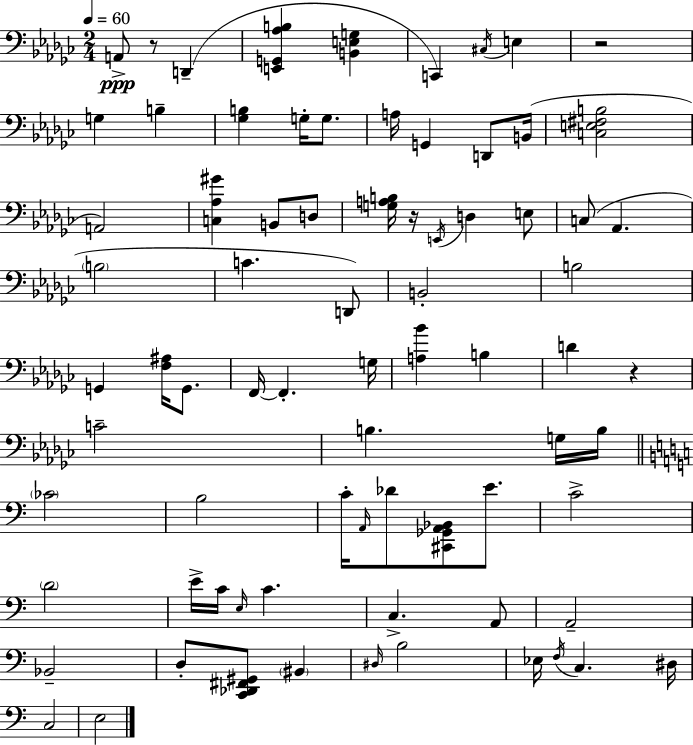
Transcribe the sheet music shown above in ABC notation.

X:1
T:
M:2/4
L:1/8
Q:1/4=60
K:Ebm clef=bass
!ppp!!accent!=A,, z (!tenuto!=D,,2 | [=E,,=G,,A,=B,]2 [=B,,=E,=G,]2 | =C,,2) {/^C,/2} =E,2 | z4 |
=G,2 !tenuto!=B,2 | [G,=B,]2 .=G,/2 =G,3/2 | =A,/2 =G,,2 =D,, (=B,,/2 | [=C,=E,^F,=B,]4 |
=A,,4) | [=C,A,^G]2 =B,, =D, | [=G,=A,=B,]/2 z/2 {/=E,,/2} =D,2 =E, | (=C, A,,3 |
=B,4 | =C3 =D,,) | .=B,,4 | =B,4 |
=G,,2 [F,^A,]/2 =G,,3/2 | F,,/2- .F,,3 =G,/2 | [=A,B]2 =B,2 | =D2 z2 |
!tenuto!=C4 | =B,3 =G,/2 =B,/2 ||
K:C clef=bass
_C4 | B,4 | .C/2 {A,,/2} _D [^C,,_G,,A,,_B,,] E3/2 | !accent!C4 |
D4 | !accent!E/2 C/2 {E,/2} C3 | !accent!C,3 A,, | !tenuto!A,,4 |
!tenuto!_B,,4 | .D, [C,,_D,,^F,,^G,,] ^B,,2 | {^D,/2} B,4 | _E,/2 {/F,/2} C,3 ^D,/2 |
C,4 | E,4 |]